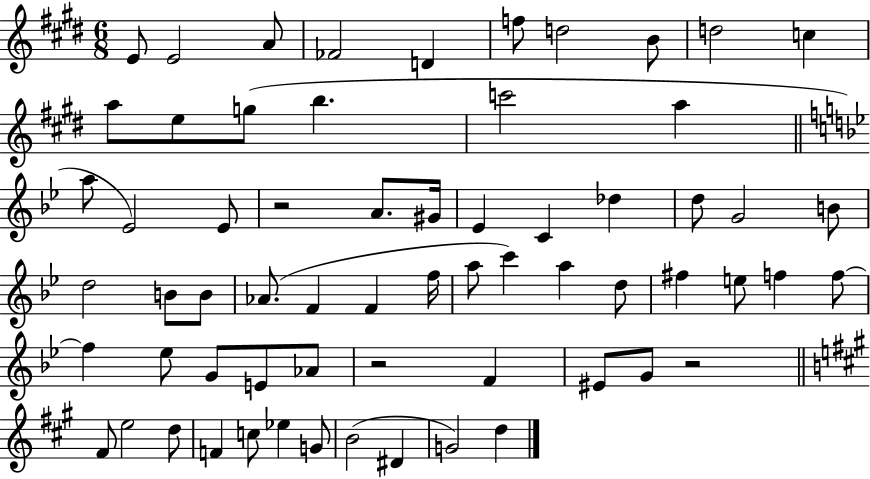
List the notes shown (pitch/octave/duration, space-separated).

E4/e E4/h A4/e Fb4/h D4/q F5/e D5/h B4/e D5/h C5/q A5/e E5/e G5/e B5/q. C6/h A5/q A5/e Eb4/h Eb4/e R/h A4/e. G#4/s Eb4/q C4/q Db5/q D5/e G4/h B4/e D5/h B4/e B4/e Ab4/e. F4/q F4/q F5/s A5/e C6/q A5/q D5/e F#5/q E5/e F5/q F5/e F5/q Eb5/e G4/e E4/e Ab4/e R/h F4/q E#4/e G4/e R/h F#4/e E5/h D5/e F4/q C5/e Eb5/q G4/e B4/h D#4/q G4/h D5/q